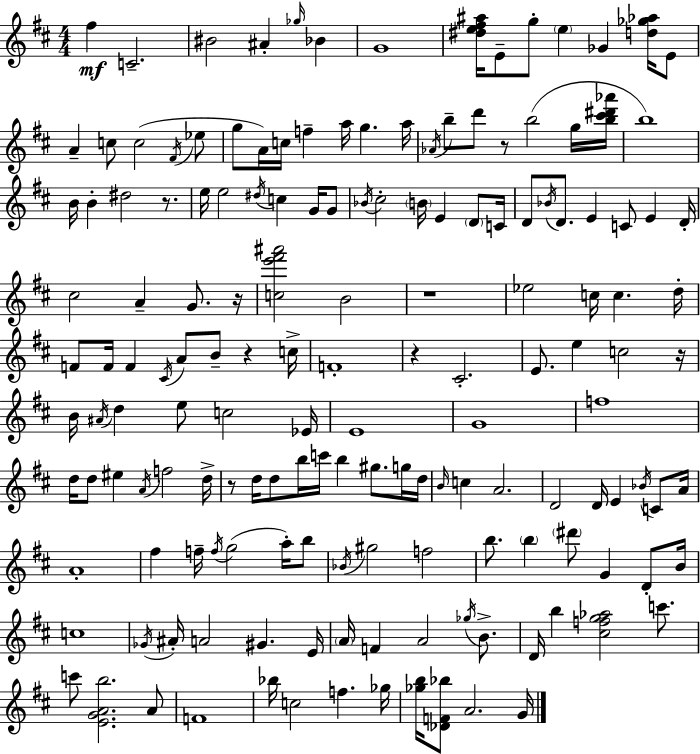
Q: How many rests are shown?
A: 8